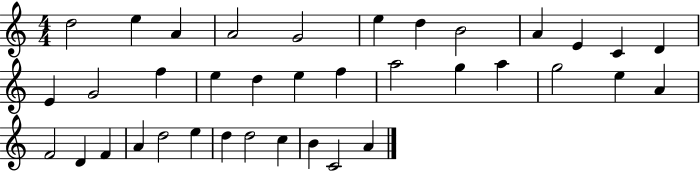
D5/h E5/q A4/q A4/h G4/h E5/q D5/q B4/h A4/q E4/q C4/q D4/q E4/q G4/h F5/q E5/q D5/q E5/q F5/q A5/h G5/q A5/q G5/h E5/q A4/q F4/h D4/q F4/q A4/q D5/h E5/q D5/q D5/h C5/q B4/q C4/h A4/q